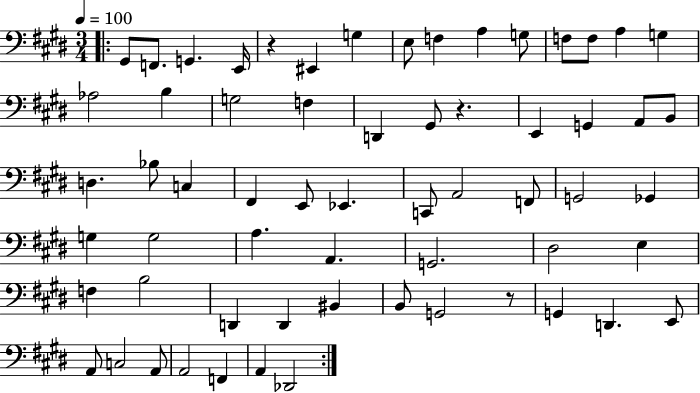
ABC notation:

X:1
T:
M:3/4
L:1/8
Q:1/4=100
K:E clef=bass
|: G,, =F,,3/2 =G,,3 E,,/2 | z2 ^E,,2 =G,2 | E, =F,2 A,2 =G, | =F, =F, A,2 =G,2 |
_A,4 B,2 | =G,4 =F,2 | =D,,2 G,, z3 | E,,2 =G,,2 A,, B,, |
=D,3 _B, =C,2 | F,,2 E,, _E,,3 | =C,, A,,4 =F,, | =G,,4 _G,,2 |
=G,2 =G,4 | A,3 A,,3 | =G,,6 | D,4 E,2 |
=F,2 B,4 | =D,,2 =D,,2 ^B,,2 | B,, =G,,4 z | =G,,2 =D,,3 E,, |
A,, =C,4 A,, | A,,4 =F,,2 | A,,2 _D,,4 :|